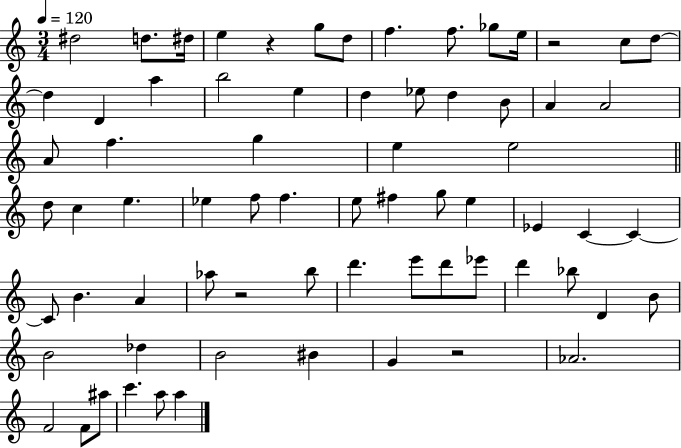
{
  \clef treble
  \numericTimeSignature
  \time 3/4
  \key c \major
  \tempo 4 = 120
  dis''2 d''8. dis''16 | e''4 r4 g''8 d''8 | f''4. f''8. ges''8 e''16 | r2 c''8 d''8~ | \break d''4 d'4 a''4 | b''2 e''4 | d''4 ees''8 d''4 b'8 | a'4 a'2 | \break a'8 f''4. g''4 | e''4 e''2 | \bar "||" \break \key c \major d''8 c''4 e''4. | ees''4 f''8 f''4. | e''8 fis''4 g''8 e''4 | ees'4 c'4~ c'4~ | \break c'8 b'4. a'4 | aes''8 r2 b''8 | d'''4. e'''8 d'''8 ees'''8 | d'''4 bes''8 d'4 b'8 | \break b'2 des''4 | b'2 bis'4 | g'4 r2 | aes'2. | \break f'2 f'8 ais''8 | c'''4. a''8 a''4 | \bar "|."
}